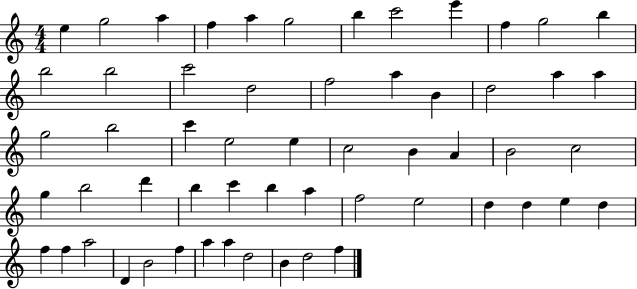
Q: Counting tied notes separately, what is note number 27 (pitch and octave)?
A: E5